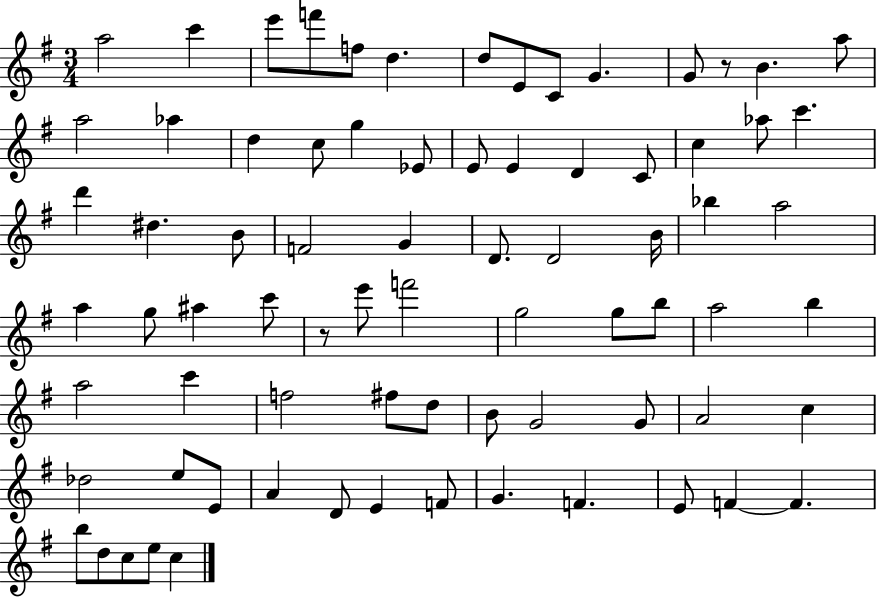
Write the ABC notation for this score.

X:1
T:
M:3/4
L:1/8
K:G
a4 c'2 | e' =f' =f d3 | d E C G3 | G z B3 a |
a4 _a2 | d2 c g2 _E | E E2 D2 C | c2 _a c'3 |
d'2 ^d3 B | =F4 G2 | D3/2 D4 B/2 | _b2 a4 |
a2 g ^a2 c' | z e' =f'4 | g4 g b | a4 b2 |
a4 c'2 | =f4 ^f d | B G4 G | A4 c2 |
_d4 e E | A2 D E2 =F | G3 =F3 | E =F2- =F3 |
b d c e c2 |]